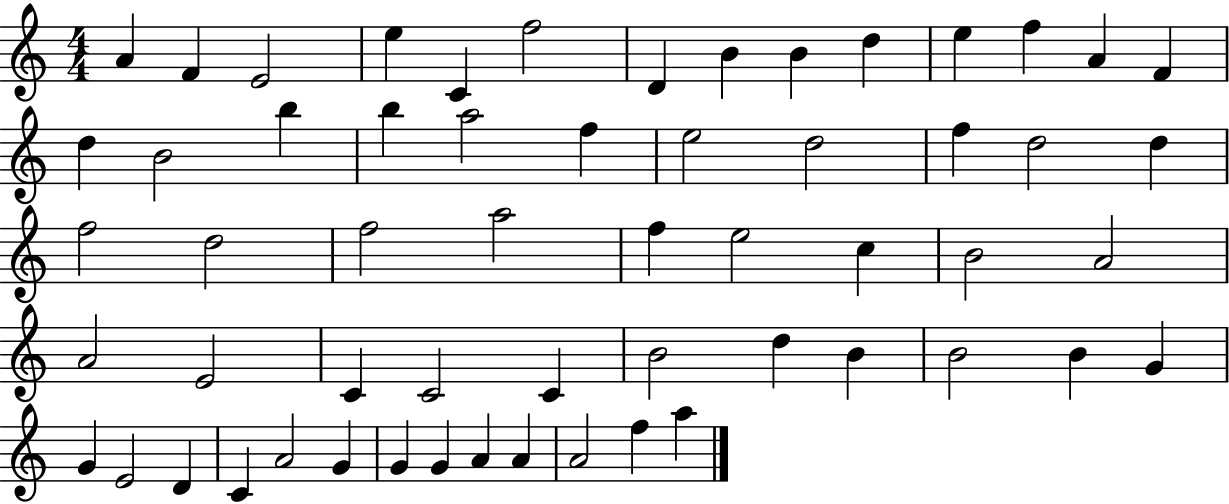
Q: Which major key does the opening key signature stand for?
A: C major